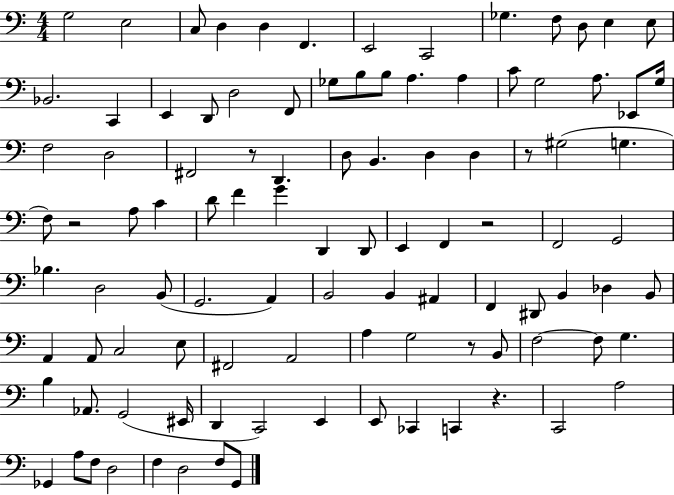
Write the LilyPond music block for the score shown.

{
  \clef bass
  \numericTimeSignature
  \time 4/4
  \key c \major
  g2 e2 | c8 d4 d4 f,4. | e,2 c,2 | ges4. f8 d8 e4 e8 | \break bes,2. c,4 | e,4 d,8 d2 f,8 | ges8 b8 b8 a4. a4 | c'8 g2 a8. ees,8 g16 | \break f2 d2 | fis,2 r8 d,4. | d8 b,4. d4 d4 | r8 gis2( g4. | \break f8) r2 a8 c'4 | d'8 f'4 g'4 d,4 d,8 | e,4 f,4 r2 | f,2 g,2 | \break bes4. d2 b,8( | g,2. a,4) | b,2 b,4 ais,4 | f,4 dis,8 b,4 des4 b,8 | \break a,4 a,8 c2 e8 | fis,2 a,2 | a4 g2 r8 b,8 | f2~ f8 g4. | \break b4 aes,8. g,2( eis,16 | d,4 c,2) e,4 | e,8 ces,4 c,4 r4. | c,2 a2 | \break ges,4 a8 f8 d2 | f4 d2 f8 g,8 | \bar "|."
}